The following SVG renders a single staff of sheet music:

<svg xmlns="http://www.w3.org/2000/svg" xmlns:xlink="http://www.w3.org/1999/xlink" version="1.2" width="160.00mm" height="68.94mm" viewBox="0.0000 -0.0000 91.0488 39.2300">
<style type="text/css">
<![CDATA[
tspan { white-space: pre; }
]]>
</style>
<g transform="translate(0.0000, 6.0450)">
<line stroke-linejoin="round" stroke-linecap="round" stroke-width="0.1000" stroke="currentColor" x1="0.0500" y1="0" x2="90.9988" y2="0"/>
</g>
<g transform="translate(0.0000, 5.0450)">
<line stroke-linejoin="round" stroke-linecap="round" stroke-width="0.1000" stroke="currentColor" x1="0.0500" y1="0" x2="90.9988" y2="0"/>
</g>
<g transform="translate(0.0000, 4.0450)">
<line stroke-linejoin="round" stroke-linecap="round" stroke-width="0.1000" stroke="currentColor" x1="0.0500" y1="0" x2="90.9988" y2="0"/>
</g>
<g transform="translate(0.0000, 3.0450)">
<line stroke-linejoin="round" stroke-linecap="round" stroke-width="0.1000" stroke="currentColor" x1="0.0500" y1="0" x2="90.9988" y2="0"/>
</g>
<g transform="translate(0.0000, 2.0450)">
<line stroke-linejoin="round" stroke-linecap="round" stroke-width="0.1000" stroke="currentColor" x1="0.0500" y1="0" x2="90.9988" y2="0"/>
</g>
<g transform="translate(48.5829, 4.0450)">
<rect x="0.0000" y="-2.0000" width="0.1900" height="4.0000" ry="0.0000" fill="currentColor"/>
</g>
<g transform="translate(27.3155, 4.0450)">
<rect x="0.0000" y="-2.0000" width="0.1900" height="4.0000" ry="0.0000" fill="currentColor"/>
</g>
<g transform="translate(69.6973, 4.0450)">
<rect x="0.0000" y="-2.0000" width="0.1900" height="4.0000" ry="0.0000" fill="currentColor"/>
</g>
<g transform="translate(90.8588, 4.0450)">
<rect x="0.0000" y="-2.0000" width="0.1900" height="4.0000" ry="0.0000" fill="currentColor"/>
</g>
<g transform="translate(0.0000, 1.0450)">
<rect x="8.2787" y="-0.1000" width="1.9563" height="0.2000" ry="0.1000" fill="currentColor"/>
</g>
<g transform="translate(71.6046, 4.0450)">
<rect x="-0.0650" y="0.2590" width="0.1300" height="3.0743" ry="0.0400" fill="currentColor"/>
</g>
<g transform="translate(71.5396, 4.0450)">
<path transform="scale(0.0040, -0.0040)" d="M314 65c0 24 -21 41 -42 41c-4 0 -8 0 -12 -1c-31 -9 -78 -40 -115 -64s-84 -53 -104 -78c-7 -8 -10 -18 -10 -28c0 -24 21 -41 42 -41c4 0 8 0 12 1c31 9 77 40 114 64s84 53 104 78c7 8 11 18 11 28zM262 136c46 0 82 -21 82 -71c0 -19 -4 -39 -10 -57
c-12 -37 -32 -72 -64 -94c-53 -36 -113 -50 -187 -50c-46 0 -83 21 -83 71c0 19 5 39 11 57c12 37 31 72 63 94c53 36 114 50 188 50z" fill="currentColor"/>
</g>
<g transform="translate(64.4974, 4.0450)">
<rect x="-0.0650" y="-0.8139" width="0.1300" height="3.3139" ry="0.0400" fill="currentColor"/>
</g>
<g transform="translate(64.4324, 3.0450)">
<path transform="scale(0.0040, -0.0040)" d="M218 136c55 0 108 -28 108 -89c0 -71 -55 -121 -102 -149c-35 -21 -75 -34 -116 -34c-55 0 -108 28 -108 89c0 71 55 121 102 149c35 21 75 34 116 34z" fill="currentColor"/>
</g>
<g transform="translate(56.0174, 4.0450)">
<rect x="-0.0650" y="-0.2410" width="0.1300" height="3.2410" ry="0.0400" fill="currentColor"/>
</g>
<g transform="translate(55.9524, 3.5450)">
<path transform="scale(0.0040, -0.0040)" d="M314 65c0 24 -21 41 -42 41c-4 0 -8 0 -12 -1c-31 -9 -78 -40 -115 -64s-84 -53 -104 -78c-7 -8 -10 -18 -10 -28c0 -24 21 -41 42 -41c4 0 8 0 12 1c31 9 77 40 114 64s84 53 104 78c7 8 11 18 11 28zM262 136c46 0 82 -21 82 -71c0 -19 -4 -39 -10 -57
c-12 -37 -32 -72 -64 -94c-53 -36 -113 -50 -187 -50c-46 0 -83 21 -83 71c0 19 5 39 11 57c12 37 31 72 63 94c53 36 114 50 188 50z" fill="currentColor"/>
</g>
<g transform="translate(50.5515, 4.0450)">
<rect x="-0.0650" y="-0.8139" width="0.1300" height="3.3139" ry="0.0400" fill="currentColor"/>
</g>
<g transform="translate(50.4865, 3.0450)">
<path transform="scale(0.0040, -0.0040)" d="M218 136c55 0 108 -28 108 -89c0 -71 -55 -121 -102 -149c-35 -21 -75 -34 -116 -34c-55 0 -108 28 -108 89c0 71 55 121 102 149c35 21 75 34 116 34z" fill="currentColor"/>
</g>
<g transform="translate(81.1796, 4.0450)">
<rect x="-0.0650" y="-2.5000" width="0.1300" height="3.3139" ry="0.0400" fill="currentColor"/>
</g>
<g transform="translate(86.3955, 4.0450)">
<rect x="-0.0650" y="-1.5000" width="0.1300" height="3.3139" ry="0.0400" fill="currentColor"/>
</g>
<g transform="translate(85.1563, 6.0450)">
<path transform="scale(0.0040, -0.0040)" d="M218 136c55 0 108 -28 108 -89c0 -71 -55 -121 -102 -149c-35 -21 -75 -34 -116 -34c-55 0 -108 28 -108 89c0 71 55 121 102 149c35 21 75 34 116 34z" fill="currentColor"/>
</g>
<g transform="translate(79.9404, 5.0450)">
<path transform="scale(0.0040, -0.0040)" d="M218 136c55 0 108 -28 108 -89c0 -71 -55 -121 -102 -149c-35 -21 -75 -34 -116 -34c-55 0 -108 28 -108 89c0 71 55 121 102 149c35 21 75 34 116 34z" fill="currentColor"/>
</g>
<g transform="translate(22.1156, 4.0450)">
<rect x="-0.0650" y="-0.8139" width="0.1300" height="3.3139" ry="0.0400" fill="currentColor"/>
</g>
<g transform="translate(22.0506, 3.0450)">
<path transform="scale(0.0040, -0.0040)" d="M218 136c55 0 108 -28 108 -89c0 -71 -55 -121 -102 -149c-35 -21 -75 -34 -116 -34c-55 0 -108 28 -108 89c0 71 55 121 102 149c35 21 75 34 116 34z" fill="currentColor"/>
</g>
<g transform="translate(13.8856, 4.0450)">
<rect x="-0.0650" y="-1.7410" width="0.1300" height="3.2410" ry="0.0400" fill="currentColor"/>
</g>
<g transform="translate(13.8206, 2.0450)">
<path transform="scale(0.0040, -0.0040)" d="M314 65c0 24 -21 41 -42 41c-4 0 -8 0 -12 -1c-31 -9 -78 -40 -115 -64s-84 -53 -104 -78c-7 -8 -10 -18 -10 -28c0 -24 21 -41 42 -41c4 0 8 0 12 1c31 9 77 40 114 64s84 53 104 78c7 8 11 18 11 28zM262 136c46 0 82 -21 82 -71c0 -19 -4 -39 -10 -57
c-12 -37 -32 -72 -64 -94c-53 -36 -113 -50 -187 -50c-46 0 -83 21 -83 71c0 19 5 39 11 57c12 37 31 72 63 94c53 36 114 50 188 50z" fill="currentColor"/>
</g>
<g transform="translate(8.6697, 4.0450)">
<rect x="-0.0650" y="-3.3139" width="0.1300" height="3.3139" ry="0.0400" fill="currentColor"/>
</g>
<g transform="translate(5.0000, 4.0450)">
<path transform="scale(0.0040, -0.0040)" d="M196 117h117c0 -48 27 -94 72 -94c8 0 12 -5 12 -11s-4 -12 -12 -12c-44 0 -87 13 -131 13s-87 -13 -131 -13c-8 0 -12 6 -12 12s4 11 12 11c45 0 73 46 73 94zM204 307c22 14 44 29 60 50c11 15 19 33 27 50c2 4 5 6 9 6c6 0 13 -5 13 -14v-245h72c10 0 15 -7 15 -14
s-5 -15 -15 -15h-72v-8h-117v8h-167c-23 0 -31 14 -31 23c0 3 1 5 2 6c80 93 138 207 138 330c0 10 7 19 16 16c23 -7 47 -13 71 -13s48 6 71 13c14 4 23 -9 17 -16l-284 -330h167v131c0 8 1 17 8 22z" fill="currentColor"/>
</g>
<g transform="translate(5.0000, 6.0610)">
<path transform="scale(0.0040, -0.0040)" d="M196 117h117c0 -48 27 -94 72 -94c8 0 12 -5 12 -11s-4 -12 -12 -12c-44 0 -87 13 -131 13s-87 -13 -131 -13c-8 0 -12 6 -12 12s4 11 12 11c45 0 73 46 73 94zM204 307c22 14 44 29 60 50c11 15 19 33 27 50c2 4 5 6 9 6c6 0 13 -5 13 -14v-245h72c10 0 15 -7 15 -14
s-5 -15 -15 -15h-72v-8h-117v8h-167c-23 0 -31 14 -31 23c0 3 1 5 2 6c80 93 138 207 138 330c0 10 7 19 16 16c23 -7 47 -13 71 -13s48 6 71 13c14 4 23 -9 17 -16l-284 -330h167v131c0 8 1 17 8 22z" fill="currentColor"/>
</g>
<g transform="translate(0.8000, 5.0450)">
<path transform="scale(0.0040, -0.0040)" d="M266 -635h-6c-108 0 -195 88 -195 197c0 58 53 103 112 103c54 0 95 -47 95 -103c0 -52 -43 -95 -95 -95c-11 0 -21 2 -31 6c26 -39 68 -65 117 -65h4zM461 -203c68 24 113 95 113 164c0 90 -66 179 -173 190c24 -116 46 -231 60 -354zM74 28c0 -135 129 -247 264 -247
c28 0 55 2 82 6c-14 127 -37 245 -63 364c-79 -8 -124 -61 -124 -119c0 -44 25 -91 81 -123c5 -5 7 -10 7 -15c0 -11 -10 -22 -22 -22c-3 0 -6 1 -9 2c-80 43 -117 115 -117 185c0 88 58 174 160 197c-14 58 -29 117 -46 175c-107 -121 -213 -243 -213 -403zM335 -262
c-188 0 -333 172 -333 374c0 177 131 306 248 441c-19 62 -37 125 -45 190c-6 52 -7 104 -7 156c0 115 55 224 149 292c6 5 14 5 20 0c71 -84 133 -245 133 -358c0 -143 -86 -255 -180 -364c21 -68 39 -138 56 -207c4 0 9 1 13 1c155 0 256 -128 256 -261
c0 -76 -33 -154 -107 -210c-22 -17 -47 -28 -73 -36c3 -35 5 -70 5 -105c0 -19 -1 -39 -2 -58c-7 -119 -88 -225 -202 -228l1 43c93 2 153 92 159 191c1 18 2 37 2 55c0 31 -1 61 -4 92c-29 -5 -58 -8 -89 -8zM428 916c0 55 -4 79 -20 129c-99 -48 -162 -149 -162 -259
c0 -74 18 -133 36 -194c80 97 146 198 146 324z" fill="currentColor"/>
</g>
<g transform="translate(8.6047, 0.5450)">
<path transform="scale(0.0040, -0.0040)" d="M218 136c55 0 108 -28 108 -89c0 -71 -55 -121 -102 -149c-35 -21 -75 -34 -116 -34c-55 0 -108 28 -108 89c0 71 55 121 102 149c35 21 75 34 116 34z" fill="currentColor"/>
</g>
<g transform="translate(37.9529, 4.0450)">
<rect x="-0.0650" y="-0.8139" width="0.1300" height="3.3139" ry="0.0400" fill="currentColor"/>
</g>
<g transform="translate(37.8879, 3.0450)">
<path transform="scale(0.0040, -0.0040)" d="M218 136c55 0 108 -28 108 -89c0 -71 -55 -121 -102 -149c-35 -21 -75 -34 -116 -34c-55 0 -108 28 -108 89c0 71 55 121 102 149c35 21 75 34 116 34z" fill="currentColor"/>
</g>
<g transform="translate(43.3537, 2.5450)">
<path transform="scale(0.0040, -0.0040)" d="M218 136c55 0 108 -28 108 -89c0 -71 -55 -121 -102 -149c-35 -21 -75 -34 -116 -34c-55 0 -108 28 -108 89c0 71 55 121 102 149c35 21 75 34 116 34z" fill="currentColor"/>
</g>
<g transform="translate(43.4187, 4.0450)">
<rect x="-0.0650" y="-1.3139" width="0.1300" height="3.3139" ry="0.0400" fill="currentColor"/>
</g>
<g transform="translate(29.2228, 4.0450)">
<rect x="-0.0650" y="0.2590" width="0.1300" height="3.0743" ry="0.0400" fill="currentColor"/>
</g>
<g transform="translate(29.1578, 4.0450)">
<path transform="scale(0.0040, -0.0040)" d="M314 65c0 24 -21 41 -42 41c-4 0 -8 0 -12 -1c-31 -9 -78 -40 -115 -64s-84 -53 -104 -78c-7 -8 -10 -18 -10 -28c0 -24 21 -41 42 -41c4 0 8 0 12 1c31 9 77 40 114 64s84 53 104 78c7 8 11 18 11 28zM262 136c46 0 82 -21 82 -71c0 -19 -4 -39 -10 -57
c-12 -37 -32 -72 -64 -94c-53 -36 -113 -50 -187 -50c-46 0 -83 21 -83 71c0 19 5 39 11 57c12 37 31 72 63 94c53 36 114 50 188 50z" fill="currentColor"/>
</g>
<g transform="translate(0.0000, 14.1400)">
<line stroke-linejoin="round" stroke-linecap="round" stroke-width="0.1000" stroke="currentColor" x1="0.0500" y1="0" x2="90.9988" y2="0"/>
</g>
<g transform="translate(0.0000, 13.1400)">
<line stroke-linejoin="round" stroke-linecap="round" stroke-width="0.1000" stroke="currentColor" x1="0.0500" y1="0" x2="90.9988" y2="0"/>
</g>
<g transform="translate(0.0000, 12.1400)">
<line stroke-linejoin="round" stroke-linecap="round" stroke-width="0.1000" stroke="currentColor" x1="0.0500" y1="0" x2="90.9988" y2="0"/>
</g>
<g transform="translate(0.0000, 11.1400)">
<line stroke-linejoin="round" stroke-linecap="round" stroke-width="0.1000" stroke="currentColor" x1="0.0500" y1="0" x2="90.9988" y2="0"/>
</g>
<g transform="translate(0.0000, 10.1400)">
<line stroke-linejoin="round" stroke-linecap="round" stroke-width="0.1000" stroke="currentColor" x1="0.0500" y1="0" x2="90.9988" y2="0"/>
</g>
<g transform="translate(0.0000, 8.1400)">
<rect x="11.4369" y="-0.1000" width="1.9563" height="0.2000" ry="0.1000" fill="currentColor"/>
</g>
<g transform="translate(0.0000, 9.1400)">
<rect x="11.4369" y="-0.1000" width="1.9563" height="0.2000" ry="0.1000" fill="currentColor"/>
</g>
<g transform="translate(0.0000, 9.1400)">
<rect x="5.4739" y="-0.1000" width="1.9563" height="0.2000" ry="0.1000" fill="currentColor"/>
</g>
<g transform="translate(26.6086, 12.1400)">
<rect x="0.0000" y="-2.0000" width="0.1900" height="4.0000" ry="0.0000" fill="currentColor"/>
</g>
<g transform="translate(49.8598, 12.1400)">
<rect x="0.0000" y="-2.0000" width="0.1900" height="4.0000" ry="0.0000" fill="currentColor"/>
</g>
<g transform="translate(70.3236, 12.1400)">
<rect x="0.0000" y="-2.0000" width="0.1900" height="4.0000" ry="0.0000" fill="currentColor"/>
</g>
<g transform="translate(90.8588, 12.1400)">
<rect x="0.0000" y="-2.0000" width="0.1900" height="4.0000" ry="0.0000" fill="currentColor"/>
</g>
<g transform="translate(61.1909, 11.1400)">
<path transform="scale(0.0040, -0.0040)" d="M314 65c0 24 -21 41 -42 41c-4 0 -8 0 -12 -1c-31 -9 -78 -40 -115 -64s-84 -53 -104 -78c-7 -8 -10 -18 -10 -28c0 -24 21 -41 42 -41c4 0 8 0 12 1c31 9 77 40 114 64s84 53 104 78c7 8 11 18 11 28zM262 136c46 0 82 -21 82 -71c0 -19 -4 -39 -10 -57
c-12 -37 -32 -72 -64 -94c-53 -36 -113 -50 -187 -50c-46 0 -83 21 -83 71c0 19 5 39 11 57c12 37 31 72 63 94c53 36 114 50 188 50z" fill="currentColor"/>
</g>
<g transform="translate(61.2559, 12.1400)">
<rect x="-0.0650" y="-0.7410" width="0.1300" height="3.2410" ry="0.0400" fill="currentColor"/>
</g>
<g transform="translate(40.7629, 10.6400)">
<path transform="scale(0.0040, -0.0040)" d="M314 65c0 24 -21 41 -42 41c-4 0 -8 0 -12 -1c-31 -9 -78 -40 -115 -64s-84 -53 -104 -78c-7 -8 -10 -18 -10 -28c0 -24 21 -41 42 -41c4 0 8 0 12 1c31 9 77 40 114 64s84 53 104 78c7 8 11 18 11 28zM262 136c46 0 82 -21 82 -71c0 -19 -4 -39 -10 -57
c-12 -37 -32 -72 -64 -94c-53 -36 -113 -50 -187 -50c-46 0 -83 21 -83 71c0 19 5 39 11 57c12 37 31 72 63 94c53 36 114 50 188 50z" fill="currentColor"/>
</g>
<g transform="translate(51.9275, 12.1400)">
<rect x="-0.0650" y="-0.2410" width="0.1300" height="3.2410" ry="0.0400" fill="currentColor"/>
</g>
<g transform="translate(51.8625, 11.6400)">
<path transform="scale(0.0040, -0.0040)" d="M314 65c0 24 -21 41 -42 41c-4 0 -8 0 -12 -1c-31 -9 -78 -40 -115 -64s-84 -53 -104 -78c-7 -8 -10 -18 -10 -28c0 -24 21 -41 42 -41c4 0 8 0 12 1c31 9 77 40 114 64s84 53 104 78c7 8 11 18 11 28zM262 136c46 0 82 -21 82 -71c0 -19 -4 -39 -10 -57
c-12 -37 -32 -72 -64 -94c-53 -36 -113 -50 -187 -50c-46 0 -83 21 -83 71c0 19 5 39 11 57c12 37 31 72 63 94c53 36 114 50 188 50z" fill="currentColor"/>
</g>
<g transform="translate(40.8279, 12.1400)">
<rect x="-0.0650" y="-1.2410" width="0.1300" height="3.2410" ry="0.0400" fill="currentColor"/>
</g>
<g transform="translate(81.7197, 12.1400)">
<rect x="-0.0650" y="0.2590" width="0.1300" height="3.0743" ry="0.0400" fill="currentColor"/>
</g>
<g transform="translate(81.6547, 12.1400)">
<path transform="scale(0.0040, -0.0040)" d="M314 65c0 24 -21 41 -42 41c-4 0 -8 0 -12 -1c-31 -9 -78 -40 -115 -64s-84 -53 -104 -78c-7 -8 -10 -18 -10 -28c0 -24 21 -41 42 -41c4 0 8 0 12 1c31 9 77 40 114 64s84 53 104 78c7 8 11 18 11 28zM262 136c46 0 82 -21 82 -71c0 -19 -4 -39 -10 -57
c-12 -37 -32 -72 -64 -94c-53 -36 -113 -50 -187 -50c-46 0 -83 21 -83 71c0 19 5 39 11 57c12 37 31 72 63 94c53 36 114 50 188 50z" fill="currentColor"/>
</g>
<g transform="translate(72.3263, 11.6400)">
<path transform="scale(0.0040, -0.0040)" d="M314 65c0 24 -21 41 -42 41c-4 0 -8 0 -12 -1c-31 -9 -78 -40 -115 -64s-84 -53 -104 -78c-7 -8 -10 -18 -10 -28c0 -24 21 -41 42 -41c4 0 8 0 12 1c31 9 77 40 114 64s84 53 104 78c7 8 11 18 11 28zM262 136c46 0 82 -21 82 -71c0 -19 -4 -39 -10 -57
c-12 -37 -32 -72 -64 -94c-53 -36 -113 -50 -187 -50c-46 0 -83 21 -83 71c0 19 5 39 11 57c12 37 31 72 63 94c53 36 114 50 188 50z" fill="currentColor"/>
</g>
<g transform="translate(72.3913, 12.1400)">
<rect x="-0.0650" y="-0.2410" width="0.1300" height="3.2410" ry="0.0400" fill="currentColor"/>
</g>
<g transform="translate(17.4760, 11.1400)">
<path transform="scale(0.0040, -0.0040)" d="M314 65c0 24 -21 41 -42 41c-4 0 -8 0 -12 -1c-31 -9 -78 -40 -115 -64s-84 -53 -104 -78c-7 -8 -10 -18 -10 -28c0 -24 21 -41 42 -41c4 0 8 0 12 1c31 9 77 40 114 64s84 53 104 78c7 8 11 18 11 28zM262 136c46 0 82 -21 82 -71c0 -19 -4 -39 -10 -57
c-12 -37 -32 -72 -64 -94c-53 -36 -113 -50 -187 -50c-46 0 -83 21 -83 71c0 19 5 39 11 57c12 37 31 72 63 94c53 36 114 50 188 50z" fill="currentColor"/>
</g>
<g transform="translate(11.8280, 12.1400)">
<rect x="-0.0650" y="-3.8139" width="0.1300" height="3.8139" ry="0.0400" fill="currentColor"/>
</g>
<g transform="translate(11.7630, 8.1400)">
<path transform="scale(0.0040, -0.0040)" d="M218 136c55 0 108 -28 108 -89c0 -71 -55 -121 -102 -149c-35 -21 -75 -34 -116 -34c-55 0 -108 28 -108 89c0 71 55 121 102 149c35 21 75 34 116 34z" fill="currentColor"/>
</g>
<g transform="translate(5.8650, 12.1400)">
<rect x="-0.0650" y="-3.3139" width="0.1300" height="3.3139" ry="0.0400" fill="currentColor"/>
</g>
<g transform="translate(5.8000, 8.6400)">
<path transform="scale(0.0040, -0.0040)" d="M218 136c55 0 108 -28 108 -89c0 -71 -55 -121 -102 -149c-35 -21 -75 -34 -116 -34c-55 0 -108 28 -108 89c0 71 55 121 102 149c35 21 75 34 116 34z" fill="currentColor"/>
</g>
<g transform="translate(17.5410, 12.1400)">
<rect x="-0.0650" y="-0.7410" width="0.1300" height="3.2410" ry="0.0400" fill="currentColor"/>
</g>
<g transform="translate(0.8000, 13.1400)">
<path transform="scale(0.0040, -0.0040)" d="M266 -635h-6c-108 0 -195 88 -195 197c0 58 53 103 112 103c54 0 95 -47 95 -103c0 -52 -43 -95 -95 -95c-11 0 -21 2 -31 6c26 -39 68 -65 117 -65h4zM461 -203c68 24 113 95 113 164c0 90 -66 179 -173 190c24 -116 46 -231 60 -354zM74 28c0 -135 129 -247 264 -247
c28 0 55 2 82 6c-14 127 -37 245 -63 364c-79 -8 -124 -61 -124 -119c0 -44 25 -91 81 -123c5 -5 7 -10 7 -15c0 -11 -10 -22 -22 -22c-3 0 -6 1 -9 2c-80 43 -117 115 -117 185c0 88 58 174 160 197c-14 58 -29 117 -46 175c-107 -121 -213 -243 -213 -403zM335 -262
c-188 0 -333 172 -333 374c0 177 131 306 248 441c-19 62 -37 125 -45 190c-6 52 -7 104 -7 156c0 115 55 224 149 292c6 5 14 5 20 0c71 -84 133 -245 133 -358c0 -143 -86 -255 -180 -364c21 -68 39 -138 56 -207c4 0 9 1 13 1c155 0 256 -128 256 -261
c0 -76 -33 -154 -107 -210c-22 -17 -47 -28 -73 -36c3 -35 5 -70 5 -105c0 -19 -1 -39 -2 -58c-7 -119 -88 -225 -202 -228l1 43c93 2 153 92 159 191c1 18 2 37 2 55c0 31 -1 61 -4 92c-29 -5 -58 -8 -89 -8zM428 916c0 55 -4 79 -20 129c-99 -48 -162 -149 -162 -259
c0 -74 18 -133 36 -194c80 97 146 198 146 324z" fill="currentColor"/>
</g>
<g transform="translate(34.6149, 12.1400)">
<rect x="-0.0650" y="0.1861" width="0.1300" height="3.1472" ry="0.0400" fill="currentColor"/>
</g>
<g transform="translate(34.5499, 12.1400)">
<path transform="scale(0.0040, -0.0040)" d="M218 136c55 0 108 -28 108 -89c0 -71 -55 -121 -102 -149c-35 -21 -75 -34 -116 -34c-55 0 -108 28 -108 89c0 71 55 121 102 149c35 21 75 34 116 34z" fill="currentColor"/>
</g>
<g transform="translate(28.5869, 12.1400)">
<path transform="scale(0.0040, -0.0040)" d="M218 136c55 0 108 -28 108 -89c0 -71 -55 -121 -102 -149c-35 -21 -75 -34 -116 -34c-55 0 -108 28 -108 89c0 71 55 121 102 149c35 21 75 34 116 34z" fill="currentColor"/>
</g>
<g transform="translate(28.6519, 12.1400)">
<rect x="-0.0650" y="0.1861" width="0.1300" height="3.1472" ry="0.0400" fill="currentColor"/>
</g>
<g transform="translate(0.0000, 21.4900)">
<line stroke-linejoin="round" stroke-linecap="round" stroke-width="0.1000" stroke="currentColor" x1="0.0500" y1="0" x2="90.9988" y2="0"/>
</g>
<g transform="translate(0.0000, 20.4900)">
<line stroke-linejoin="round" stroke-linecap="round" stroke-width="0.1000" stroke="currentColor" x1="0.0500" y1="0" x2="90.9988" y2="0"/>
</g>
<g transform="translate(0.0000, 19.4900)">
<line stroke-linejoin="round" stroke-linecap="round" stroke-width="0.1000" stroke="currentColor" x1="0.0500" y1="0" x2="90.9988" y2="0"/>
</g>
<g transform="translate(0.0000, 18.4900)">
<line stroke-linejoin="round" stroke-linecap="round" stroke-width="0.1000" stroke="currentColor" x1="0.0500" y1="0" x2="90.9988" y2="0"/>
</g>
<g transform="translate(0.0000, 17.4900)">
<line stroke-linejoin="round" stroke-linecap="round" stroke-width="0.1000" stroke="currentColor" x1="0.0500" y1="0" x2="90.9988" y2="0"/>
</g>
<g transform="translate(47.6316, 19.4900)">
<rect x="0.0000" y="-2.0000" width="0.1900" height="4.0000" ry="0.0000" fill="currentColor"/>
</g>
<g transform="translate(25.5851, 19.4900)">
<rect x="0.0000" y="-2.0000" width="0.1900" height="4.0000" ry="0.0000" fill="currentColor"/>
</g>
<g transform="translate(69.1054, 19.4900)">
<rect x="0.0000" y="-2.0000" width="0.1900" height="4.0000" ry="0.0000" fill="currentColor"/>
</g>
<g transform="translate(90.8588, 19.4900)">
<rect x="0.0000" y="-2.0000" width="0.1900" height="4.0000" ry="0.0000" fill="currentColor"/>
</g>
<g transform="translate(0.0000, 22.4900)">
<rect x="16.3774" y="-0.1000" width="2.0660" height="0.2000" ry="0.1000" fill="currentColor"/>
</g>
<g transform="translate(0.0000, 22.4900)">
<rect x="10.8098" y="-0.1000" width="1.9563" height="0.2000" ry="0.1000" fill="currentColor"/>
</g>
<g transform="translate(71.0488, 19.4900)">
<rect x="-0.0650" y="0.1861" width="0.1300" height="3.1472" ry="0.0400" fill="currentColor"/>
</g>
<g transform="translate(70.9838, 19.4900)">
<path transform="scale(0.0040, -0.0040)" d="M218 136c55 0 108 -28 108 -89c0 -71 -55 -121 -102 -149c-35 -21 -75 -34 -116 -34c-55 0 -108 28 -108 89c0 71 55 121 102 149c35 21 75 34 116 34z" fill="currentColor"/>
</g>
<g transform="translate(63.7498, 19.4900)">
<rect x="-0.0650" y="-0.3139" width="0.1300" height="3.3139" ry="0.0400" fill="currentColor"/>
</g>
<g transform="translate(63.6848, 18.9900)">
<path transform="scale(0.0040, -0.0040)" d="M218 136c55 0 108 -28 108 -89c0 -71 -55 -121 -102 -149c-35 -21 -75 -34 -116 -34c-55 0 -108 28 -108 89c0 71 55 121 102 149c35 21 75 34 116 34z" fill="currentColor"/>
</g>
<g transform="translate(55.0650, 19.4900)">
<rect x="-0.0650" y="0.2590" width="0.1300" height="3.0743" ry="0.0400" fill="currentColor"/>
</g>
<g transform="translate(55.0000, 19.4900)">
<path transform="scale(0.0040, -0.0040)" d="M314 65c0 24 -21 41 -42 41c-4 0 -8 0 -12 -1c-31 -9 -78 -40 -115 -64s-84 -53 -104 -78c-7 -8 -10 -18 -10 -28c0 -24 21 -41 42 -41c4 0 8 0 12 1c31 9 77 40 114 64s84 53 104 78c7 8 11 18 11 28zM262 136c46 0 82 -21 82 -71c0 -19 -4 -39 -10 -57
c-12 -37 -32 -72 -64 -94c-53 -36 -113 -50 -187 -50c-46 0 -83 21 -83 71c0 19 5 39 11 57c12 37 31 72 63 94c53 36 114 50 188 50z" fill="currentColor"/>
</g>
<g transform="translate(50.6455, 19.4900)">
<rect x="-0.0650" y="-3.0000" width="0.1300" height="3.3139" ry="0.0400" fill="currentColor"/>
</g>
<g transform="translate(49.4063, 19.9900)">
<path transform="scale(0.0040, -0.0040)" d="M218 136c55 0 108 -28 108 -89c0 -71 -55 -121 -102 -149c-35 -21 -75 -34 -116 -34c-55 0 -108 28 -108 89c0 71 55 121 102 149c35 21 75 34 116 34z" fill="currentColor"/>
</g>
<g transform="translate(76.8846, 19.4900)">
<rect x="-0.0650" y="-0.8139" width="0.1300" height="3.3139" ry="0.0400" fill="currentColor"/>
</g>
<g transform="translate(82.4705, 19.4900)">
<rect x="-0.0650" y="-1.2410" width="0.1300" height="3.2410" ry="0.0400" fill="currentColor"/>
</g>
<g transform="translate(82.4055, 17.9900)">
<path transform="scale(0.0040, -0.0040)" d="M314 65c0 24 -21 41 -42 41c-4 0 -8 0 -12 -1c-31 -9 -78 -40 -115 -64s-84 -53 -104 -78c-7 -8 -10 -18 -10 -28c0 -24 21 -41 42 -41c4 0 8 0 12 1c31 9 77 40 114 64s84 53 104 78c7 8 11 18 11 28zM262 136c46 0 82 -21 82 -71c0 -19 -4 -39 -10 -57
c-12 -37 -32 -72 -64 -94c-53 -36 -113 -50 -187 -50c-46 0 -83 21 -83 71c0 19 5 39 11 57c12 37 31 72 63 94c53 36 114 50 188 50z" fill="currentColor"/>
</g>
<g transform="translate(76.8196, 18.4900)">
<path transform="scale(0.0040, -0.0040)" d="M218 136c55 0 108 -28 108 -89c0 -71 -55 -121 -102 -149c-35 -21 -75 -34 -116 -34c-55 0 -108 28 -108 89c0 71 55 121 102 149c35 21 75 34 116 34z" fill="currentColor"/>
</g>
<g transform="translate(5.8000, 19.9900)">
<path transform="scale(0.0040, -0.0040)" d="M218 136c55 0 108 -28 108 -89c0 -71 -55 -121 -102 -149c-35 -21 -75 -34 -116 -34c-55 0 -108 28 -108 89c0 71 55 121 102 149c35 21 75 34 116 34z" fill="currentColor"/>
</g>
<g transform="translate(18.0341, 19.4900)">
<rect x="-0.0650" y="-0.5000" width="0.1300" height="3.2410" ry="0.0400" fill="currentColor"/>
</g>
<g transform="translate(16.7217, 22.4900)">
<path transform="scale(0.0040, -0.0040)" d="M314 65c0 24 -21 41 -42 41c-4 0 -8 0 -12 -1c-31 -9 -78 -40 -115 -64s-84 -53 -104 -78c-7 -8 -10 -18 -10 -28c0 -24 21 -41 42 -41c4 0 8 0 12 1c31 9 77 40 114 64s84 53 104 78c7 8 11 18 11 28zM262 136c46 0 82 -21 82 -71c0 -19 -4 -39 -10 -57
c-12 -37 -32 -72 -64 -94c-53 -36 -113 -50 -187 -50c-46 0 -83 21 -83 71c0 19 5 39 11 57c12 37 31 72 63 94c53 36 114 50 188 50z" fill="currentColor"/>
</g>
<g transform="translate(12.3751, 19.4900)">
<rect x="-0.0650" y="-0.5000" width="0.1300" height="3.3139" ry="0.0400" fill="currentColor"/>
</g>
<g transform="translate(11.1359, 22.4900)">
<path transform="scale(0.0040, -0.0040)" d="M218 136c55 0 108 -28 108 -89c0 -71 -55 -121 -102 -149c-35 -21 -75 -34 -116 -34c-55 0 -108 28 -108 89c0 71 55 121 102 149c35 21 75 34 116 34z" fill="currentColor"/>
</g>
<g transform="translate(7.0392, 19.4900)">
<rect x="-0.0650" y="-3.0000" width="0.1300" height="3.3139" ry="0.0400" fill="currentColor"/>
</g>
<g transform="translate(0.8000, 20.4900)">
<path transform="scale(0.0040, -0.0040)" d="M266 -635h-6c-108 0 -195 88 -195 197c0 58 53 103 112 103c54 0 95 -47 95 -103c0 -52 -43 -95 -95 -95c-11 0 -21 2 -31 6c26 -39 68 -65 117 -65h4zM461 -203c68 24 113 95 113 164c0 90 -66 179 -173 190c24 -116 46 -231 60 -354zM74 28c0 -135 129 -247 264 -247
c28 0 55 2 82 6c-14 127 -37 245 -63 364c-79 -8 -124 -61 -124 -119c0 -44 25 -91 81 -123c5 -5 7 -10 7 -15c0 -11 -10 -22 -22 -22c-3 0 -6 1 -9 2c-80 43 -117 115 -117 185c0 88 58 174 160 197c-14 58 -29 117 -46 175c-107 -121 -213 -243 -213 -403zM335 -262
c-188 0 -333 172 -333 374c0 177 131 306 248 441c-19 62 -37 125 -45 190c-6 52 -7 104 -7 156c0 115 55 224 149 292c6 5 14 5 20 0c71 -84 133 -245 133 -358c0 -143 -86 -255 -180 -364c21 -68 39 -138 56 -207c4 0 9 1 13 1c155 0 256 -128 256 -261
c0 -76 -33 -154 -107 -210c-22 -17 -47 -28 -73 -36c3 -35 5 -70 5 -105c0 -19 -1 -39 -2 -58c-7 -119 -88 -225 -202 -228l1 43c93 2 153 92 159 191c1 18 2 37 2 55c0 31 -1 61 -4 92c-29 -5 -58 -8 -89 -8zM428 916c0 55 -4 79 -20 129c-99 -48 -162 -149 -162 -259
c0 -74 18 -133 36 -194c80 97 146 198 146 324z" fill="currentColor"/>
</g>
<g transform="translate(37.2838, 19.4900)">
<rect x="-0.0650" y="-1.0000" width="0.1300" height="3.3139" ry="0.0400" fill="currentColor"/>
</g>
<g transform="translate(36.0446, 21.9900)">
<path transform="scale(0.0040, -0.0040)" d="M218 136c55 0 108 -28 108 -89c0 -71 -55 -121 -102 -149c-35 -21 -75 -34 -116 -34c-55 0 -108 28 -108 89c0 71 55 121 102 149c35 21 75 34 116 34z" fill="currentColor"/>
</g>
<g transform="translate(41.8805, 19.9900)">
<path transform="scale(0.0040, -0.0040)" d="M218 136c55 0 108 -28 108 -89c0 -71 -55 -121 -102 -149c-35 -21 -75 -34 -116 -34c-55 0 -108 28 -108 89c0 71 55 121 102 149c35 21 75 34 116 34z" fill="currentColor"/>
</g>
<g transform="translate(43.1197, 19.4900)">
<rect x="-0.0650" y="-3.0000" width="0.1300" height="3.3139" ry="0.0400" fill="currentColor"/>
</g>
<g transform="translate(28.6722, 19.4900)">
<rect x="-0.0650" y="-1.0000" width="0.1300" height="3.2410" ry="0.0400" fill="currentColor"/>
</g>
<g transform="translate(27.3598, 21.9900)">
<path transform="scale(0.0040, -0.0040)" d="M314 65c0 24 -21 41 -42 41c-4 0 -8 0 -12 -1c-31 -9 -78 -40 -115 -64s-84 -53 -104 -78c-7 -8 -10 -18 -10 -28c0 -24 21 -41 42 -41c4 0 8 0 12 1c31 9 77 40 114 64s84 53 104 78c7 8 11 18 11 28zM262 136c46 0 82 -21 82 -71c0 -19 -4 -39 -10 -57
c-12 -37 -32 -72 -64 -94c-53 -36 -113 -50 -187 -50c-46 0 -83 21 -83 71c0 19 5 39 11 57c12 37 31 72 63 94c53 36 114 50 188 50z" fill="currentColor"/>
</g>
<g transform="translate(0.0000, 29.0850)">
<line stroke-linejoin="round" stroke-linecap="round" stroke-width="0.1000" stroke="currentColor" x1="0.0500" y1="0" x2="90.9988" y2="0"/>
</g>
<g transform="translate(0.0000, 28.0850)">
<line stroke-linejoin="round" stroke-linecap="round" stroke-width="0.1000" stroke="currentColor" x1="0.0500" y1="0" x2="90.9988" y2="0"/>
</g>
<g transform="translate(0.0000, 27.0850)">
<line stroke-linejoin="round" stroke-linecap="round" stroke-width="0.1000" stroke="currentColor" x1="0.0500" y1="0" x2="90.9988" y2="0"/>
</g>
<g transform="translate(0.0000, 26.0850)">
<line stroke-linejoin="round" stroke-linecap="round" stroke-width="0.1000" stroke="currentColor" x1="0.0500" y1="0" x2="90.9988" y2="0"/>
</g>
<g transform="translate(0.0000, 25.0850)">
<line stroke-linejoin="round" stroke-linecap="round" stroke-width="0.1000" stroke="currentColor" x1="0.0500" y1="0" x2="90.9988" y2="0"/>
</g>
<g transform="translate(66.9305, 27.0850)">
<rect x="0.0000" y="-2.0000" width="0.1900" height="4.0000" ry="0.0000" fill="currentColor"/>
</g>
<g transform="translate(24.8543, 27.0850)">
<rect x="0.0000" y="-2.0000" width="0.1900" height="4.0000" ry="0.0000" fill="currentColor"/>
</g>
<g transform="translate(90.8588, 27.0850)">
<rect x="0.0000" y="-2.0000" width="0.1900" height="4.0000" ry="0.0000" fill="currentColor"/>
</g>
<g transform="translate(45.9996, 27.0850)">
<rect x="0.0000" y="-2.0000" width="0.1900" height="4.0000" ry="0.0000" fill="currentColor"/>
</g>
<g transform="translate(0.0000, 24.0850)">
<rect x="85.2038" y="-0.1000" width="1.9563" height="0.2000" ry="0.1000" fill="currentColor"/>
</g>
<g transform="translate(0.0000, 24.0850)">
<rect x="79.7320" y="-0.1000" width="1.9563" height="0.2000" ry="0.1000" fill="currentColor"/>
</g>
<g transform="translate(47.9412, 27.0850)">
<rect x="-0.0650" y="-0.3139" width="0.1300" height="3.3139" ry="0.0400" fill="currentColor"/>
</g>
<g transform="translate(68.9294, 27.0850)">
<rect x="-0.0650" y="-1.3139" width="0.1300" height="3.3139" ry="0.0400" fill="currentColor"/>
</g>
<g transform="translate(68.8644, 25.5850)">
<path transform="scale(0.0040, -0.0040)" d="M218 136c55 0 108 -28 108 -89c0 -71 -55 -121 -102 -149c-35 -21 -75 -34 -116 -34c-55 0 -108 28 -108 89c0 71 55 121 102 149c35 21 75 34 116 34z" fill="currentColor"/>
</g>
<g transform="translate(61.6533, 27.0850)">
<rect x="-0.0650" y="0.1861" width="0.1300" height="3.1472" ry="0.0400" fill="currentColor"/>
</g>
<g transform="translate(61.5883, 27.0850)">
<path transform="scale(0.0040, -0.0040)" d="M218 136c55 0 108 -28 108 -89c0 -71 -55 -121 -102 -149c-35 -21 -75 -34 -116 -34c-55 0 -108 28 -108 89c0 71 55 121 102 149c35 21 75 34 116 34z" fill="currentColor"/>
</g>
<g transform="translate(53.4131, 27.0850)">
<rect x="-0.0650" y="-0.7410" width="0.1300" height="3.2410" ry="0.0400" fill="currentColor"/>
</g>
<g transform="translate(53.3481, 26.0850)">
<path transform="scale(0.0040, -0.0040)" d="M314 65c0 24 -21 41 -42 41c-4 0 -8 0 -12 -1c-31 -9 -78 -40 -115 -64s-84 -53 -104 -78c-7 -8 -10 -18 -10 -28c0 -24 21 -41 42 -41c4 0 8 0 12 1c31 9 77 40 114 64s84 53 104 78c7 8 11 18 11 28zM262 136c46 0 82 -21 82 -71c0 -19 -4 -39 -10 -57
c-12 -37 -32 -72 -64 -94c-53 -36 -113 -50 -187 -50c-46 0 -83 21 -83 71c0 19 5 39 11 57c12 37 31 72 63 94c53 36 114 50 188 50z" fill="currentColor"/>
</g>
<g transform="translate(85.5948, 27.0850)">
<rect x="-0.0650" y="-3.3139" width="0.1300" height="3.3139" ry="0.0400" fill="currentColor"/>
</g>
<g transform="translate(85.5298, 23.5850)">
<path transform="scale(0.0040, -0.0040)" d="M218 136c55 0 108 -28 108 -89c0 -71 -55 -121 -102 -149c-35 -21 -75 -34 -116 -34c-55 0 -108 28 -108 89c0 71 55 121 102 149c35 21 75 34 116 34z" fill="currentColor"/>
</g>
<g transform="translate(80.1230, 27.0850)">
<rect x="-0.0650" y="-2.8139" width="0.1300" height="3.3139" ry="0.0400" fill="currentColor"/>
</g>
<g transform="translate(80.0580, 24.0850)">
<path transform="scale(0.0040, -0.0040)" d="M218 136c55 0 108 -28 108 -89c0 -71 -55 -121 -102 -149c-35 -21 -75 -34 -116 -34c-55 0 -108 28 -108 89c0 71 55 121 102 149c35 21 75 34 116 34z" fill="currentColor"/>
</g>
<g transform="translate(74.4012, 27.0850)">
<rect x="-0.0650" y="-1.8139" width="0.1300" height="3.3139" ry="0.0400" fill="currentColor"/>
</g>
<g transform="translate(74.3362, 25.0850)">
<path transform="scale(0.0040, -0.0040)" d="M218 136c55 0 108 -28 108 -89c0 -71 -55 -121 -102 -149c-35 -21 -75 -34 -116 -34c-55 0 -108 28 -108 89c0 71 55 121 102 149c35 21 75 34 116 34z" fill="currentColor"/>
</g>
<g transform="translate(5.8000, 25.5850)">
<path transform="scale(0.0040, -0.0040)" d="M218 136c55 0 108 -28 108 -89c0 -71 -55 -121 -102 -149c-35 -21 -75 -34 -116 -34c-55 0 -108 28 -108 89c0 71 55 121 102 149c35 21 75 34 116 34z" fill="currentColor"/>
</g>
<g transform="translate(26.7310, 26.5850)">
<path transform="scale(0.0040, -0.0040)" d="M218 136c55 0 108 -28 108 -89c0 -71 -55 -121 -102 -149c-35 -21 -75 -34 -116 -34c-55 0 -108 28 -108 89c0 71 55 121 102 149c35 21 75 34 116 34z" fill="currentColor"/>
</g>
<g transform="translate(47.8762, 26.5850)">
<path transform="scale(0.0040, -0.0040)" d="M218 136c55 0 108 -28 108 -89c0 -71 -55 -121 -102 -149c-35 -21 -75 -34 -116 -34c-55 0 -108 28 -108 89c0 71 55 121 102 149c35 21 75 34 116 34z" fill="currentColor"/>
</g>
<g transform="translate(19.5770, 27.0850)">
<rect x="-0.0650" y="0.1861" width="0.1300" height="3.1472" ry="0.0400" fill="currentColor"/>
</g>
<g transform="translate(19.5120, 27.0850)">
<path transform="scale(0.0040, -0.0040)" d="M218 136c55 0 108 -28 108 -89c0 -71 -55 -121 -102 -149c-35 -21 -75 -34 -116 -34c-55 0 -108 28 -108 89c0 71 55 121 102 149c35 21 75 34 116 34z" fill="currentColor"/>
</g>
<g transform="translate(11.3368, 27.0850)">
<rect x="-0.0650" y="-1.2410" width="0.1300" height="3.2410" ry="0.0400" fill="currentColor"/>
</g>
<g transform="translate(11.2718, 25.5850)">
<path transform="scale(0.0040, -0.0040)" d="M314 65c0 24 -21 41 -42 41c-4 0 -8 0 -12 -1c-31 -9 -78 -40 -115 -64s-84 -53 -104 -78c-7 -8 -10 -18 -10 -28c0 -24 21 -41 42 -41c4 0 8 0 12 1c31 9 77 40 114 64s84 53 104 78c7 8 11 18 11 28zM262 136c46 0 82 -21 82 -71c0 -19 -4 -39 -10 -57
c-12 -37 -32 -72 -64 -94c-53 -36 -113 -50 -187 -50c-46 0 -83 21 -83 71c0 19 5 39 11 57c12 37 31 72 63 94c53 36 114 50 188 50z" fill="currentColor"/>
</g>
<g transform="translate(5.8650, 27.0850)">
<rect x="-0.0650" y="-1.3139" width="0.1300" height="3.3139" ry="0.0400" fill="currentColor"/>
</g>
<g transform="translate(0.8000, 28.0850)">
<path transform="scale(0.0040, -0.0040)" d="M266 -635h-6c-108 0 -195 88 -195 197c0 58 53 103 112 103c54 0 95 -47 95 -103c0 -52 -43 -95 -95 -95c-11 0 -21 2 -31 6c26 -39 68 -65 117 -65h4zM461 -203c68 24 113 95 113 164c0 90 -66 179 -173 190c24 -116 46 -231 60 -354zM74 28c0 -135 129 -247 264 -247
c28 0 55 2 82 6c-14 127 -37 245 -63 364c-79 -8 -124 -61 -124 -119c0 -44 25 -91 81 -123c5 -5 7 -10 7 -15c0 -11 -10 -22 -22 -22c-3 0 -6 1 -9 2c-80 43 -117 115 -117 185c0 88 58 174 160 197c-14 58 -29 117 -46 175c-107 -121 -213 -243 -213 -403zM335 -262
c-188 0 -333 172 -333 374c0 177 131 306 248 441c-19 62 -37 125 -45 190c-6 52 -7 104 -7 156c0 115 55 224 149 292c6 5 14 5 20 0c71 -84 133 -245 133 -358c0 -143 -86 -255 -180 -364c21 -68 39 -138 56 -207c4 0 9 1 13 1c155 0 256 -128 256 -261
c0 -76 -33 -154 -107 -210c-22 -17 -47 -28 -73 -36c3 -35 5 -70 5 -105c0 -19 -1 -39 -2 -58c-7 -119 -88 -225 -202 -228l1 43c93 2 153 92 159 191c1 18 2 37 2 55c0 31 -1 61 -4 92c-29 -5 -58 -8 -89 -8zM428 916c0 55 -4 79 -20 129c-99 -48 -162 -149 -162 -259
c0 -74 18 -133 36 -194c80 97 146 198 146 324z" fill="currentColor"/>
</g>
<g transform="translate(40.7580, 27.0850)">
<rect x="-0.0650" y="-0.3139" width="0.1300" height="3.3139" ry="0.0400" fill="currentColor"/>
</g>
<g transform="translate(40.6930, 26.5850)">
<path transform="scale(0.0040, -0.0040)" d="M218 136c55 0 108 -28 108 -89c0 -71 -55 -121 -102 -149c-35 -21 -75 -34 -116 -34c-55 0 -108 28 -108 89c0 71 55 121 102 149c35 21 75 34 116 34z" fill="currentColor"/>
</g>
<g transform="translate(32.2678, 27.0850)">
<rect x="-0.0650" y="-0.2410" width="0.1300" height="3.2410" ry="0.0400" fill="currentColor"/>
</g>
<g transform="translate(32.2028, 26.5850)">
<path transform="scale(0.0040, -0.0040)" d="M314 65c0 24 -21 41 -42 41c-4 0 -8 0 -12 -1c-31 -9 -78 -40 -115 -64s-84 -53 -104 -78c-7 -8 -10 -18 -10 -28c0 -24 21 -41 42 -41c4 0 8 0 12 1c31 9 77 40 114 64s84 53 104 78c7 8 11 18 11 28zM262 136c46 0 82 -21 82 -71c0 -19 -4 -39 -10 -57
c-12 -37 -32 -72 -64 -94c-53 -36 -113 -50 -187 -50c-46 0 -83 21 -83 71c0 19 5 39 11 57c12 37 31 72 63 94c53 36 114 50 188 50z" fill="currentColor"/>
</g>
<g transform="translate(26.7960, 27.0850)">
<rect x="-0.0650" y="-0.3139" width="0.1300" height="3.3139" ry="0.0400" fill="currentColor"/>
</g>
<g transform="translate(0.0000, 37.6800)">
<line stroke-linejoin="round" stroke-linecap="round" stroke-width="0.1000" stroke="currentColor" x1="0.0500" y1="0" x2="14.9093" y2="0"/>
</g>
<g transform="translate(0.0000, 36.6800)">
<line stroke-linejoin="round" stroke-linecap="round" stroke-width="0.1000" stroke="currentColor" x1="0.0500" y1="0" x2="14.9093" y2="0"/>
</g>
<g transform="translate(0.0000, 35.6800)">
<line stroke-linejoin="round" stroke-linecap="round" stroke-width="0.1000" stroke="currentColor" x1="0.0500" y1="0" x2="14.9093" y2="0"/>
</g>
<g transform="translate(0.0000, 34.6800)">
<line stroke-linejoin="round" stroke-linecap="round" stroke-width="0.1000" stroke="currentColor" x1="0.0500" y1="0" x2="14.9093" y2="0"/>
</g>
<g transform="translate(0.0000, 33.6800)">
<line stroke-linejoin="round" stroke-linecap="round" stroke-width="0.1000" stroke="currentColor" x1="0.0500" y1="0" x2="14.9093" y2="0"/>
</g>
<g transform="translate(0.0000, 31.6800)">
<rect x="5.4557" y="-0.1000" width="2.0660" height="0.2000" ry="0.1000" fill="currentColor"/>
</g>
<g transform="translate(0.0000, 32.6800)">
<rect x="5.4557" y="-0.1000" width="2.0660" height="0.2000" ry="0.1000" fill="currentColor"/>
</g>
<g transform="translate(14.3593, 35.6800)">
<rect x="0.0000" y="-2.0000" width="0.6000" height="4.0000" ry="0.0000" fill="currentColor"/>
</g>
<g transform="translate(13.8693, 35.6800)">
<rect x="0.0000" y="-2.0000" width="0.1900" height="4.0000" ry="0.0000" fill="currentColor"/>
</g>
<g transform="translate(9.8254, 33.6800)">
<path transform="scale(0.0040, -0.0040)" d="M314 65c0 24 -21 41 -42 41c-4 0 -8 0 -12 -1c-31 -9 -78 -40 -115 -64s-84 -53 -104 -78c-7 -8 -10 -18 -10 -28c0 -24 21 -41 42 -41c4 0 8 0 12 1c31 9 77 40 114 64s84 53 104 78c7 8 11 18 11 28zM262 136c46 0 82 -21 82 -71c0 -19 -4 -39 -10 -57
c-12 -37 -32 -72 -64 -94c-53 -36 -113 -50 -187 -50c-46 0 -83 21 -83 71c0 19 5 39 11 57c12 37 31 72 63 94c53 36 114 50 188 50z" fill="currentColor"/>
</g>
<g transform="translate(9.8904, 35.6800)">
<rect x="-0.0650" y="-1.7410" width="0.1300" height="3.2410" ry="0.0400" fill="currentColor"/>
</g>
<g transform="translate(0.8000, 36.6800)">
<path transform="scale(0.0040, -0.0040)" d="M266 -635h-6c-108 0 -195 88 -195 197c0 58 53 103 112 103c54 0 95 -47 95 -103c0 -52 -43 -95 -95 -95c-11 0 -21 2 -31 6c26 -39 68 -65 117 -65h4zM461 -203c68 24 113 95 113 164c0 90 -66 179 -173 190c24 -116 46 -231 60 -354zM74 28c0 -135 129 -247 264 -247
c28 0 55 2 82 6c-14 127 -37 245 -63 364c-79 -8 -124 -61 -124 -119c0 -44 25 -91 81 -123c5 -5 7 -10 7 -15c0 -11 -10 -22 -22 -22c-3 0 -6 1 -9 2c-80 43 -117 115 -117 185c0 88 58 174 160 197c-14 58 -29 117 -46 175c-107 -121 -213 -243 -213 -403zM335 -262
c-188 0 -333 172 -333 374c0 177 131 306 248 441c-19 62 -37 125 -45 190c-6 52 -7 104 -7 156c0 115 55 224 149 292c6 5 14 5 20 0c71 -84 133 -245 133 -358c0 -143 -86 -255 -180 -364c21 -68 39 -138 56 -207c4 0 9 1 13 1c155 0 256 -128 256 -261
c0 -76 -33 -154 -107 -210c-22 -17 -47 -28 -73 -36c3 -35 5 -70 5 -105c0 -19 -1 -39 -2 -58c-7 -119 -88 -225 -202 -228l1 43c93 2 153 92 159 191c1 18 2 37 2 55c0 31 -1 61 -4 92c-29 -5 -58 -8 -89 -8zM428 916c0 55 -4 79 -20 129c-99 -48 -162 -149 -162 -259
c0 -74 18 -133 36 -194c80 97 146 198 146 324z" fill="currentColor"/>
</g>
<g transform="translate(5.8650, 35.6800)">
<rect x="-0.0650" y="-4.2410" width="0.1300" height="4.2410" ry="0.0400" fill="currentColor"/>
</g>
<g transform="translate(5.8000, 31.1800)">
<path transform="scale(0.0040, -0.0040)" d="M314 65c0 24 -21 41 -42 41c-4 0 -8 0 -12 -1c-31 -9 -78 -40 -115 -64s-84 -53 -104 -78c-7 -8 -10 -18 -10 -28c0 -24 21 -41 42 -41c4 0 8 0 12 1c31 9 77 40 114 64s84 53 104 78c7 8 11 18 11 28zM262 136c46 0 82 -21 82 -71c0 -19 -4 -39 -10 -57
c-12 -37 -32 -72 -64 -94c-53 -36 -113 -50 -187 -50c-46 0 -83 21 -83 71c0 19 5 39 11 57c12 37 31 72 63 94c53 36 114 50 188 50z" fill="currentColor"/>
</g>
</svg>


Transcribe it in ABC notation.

X:1
T:
M:4/4
L:1/8
K:C
b2 f4 d2 | B4 d2 e2 | d2 c4 d2 | B4 G2 E2 |
b2 c'2 d4 | B2 B2 e4 | c4 d4 | c4 B4 |
A2 C2 C4 | D4 D2 A2 | A2 B4 c2 | B2 d2 e4 |
e2 e4 B2 | c2 c4 c2 | c2 d4 B2 | e2 f2 a2 b2 |
d'4 f4 |]